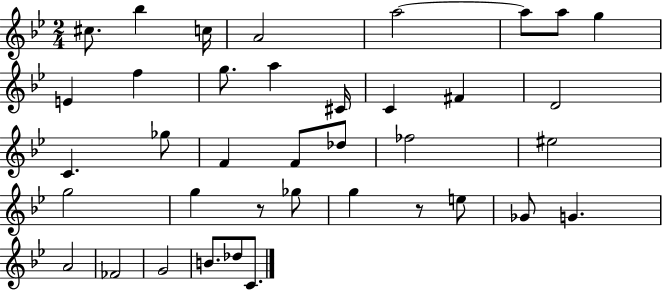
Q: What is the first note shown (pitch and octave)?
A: C#5